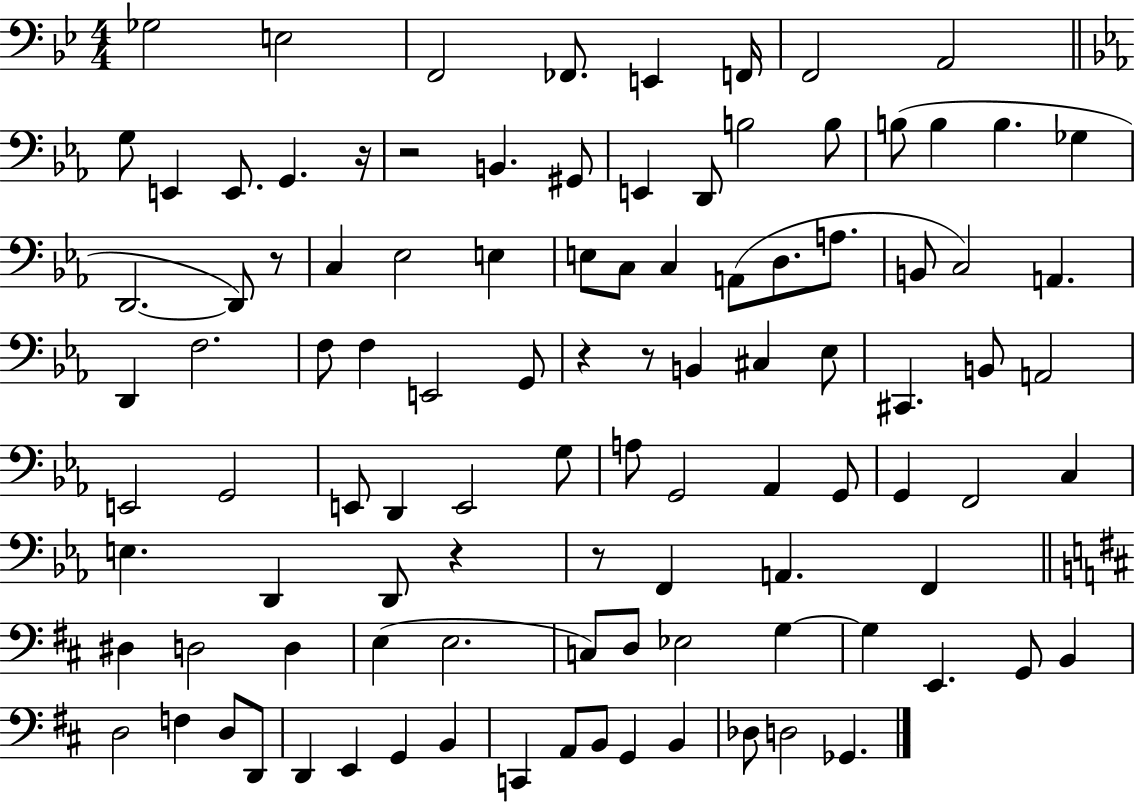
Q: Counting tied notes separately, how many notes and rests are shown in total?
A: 103